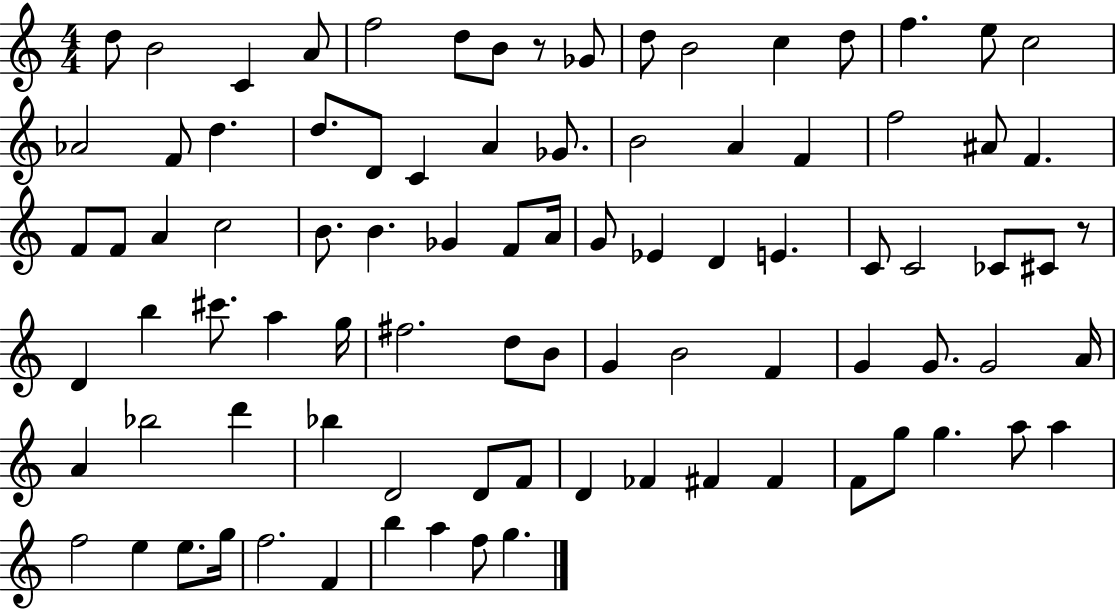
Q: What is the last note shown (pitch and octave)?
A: G5